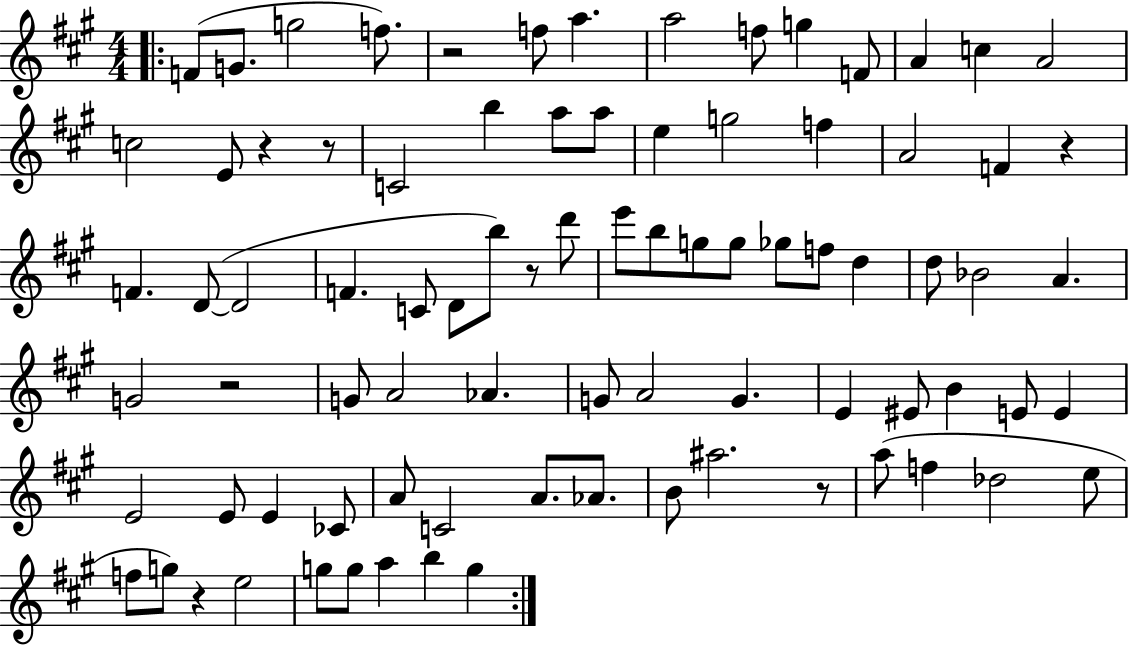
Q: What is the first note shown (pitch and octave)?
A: F4